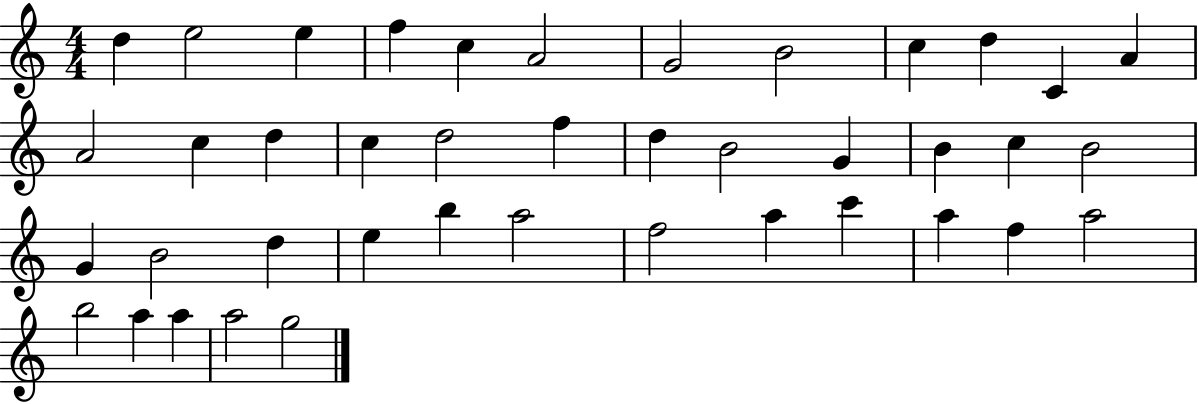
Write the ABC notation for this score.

X:1
T:
M:4/4
L:1/8
K:C
d2 e4 e2 | f2 c2 A4 | G4 B4 | c2 d2 C2 A2 |
A4 c2 d2 | c2 d4 f2 | d2 B4 G2 | B2 c2 B4 |
G2 B4 d2 | e2 b2 a4 | f4 a2 c'2 | a2 f2 a4 |
b4 a2 a2 | a4 g4 |]